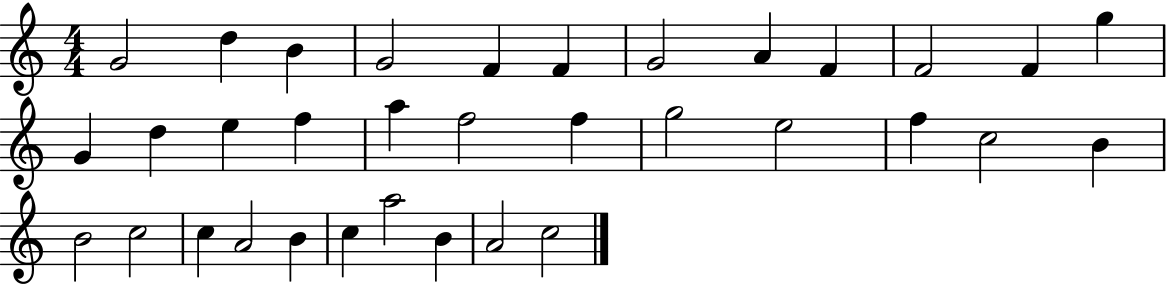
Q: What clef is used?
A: treble